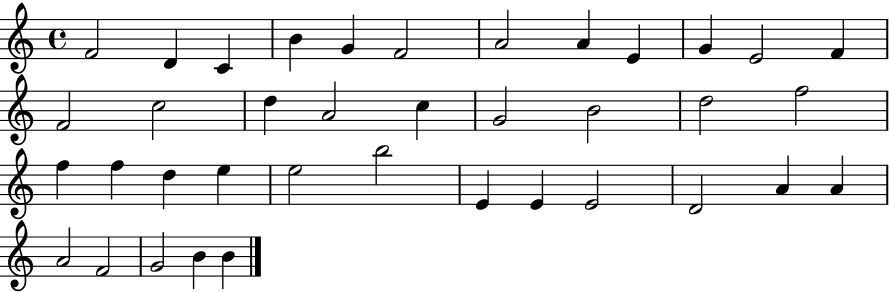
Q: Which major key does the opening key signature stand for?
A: C major